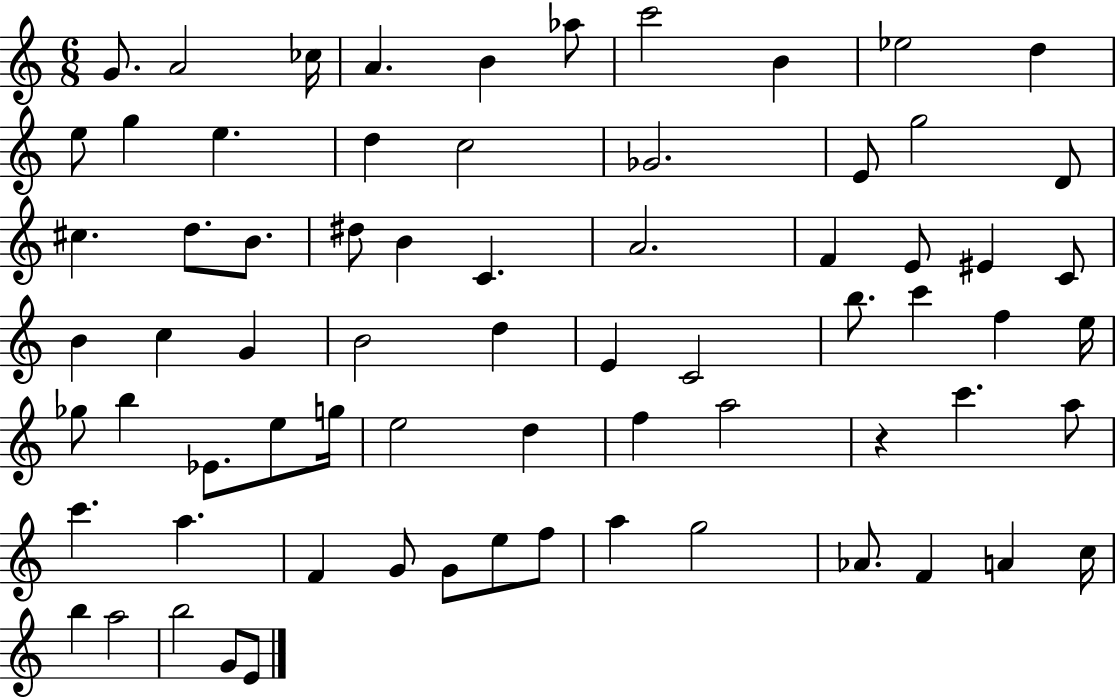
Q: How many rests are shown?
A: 1